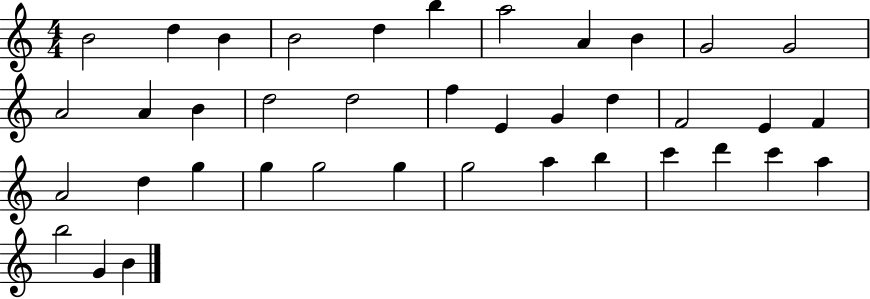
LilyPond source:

{
  \clef treble
  \numericTimeSignature
  \time 4/4
  \key c \major
  b'2 d''4 b'4 | b'2 d''4 b''4 | a''2 a'4 b'4 | g'2 g'2 | \break a'2 a'4 b'4 | d''2 d''2 | f''4 e'4 g'4 d''4 | f'2 e'4 f'4 | \break a'2 d''4 g''4 | g''4 g''2 g''4 | g''2 a''4 b''4 | c'''4 d'''4 c'''4 a''4 | \break b''2 g'4 b'4 | \bar "|."
}